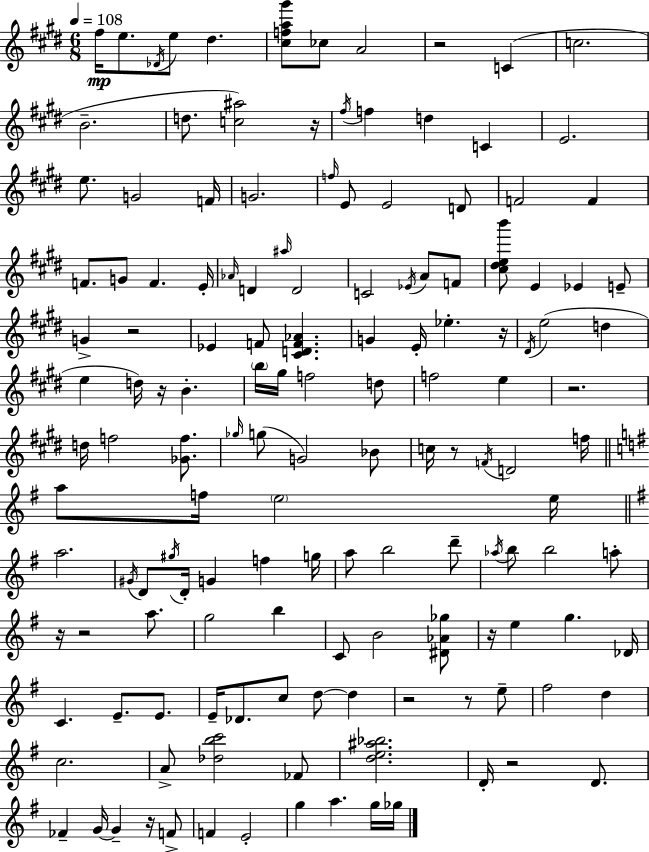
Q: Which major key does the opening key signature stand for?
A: E major